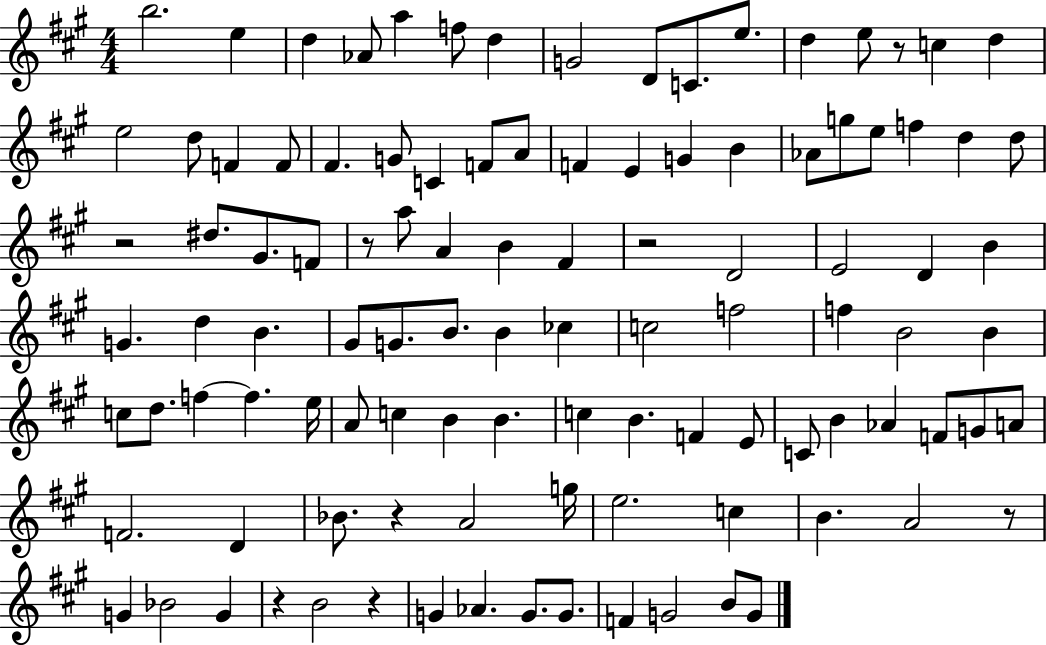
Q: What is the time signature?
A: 4/4